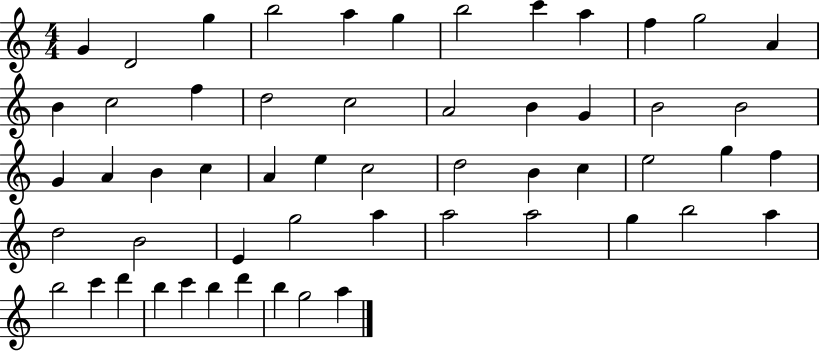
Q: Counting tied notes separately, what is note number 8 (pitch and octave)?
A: C6